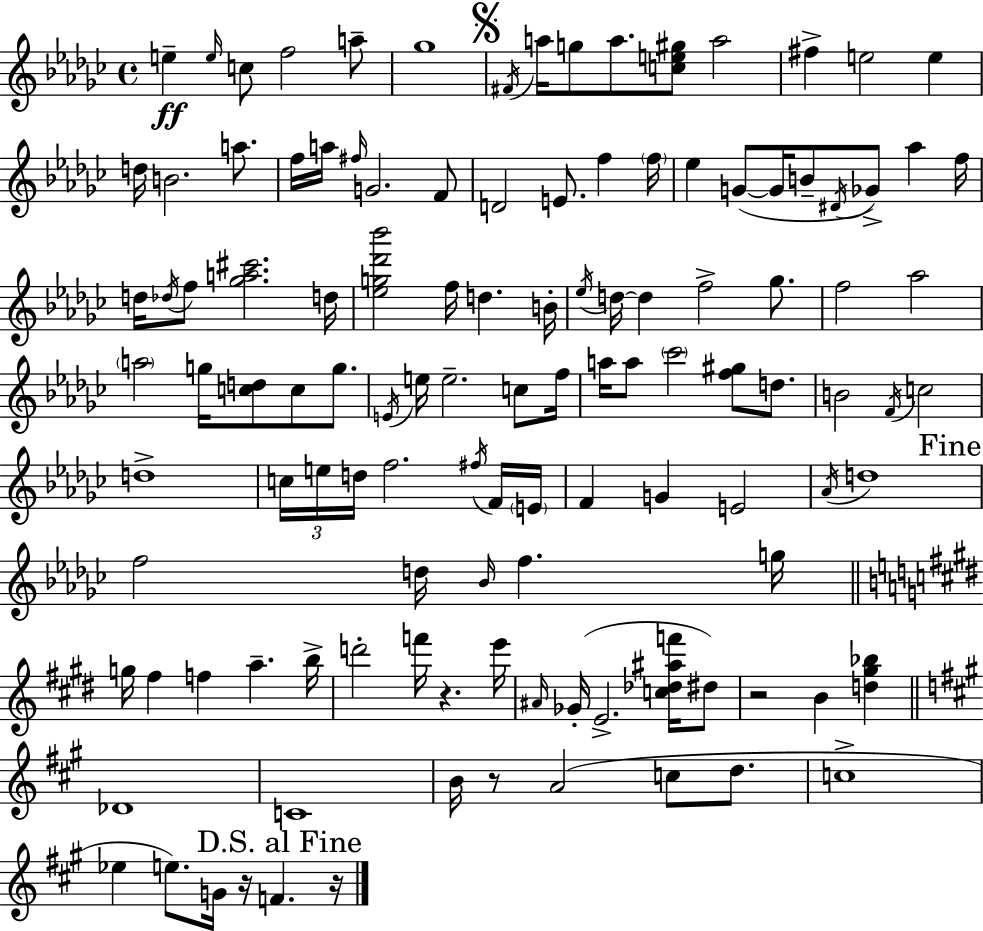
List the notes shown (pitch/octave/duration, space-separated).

E5/q {E5/s} C5/e F5/h A5/e Gb5/w {F#4/s} A5/s G5/e A5/e. [C5,E5,G#5]/e A5/h F#5/q E5/h E5/q D5/s B4/h. A5/e. F5/s A5/s {F#5/s} G4/h. F4/e D4/h E4/e. F5/q F5/s Eb5/q G4/e G4/s B4/e {D#4/s} Gb4/e Ab5/q F5/s D5/s {Db5/s} F5/e [Gb5,A5,C#6]/h. D5/s [Eb5,G5,Db6,Bb6]/h F5/s D5/q. B4/s {Eb5/s} D5/s D5/q F5/h Gb5/e. F5/h Ab5/h A5/h G5/s [C5,D5]/e C5/e G5/e. {E4/s} E5/s E5/h. C5/e F5/s A5/s A5/e Cb6/h [F5,G#5]/e D5/e. B4/h {F4/s} C5/h D5/w 3(C5/s E5/s D5/s) F5/h. {F#5/s} F4/s E4/s F4/q G4/q E4/h {Ab4/s} D5/w F5/h D5/s {Bb4/s} F5/q. G5/s G5/s F#5/q F5/q A5/q. B5/s D6/h F6/s R/q. E6/s {A#4/s} Gb4/s E4/h. [C5,Db5,A#5,F6]/s D#5/e R/h B4/q [D5,G#5,Bb5]/q Db4/w C4/w B4/s R/e A4/h C5/e D5/e. C5/w Eb5/q E5/e. G4/s R/s F4/q. R/s